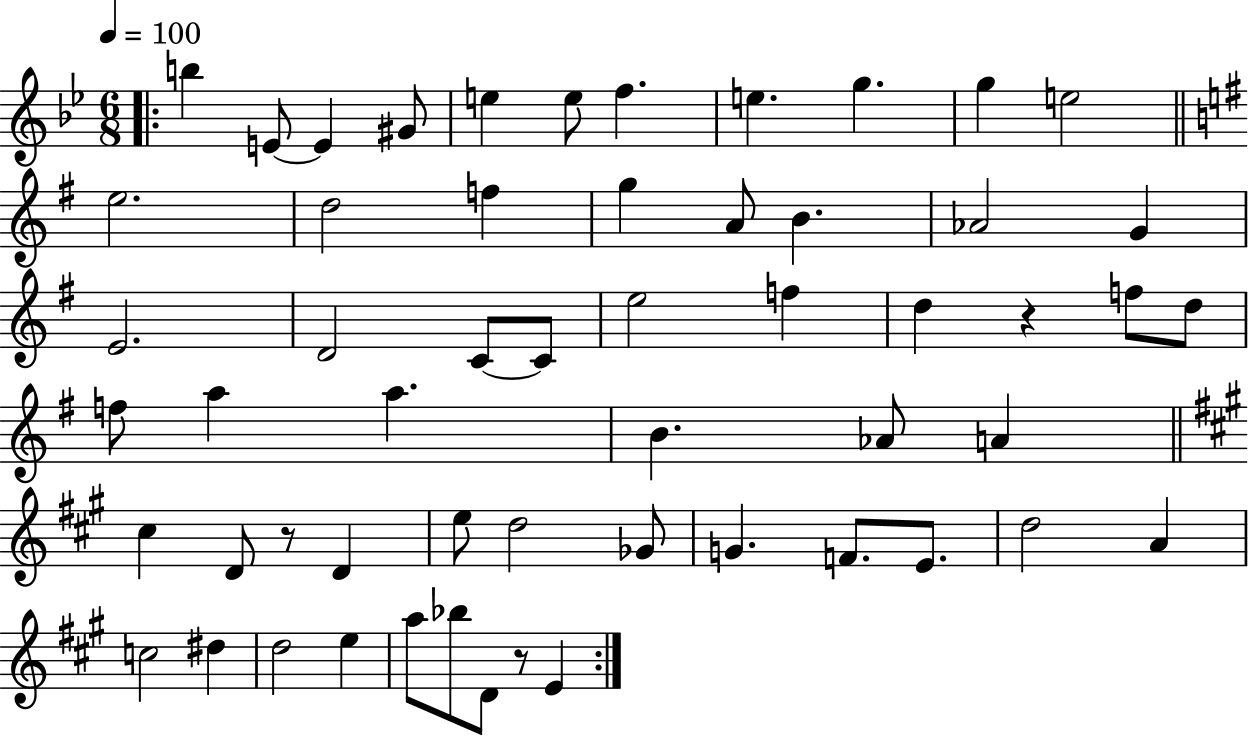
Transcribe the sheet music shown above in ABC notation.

X:1
T:
M:6/8
L:1/8
Q:1/4=100
K:Bb
|: =b2 =E- =E2 ^G | =e2 =e f3 | =e3 g3 | g2 =e4 ||
K:G
e6 | d4 =f2 | g2 A B3 | _A4 G2 |
E6 | D4 C- C | e4 =f2 | d2 z2 =f d |
=f a2 a3 | B3 _A =A2 ||
K:A
c2 D z D2 | e d4 _G | =G3 =F3/2 E3/2 | d4 A2 |
=c4 ^d2 | d4 e2 | a _b D z E2 :|